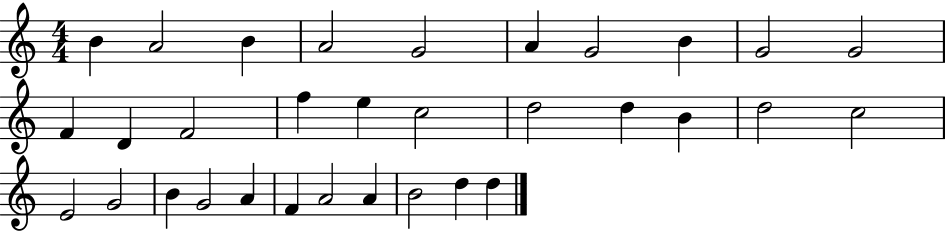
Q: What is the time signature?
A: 4/4